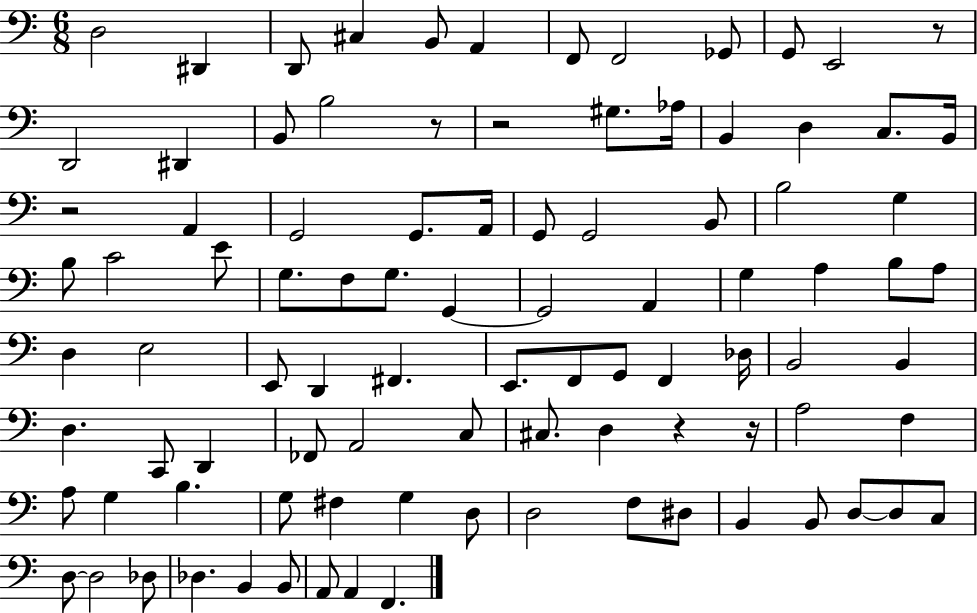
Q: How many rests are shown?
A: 6